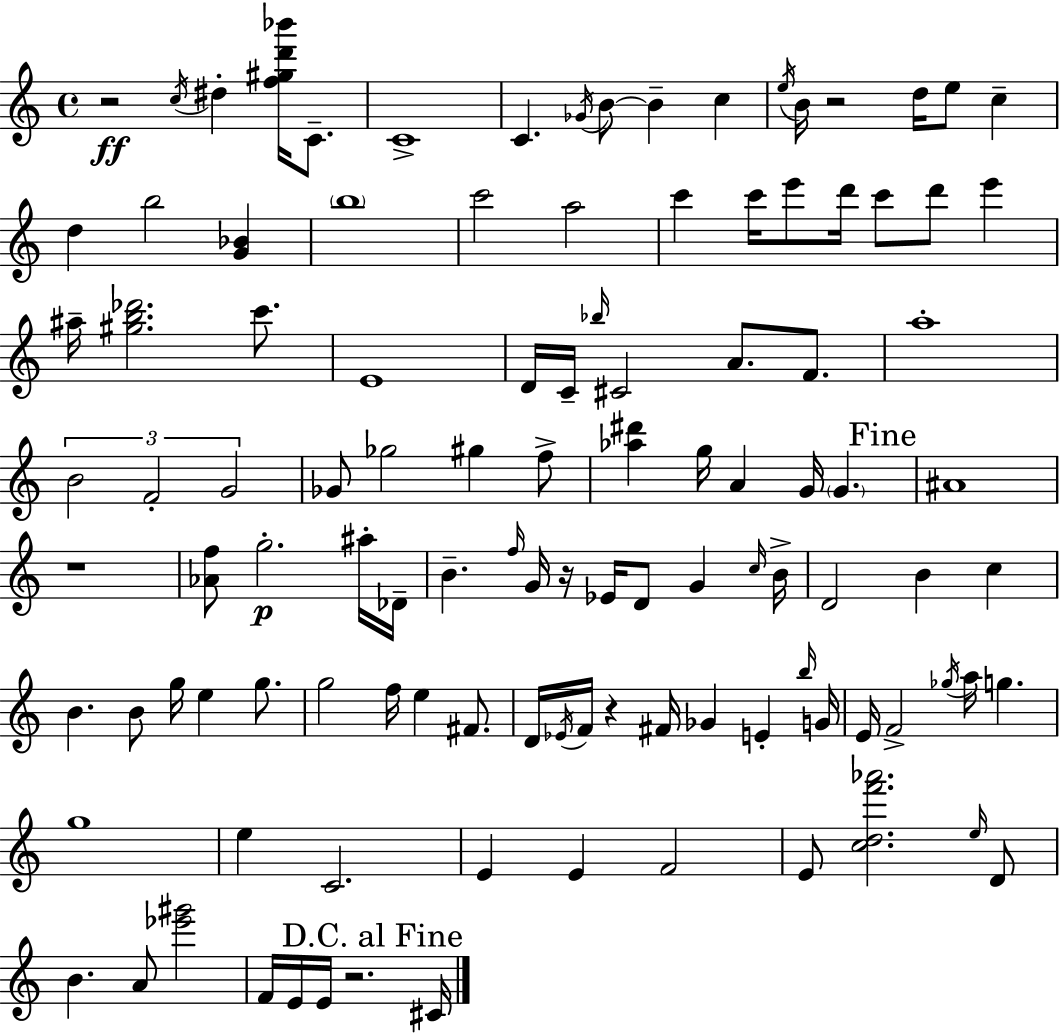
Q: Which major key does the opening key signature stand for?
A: C major